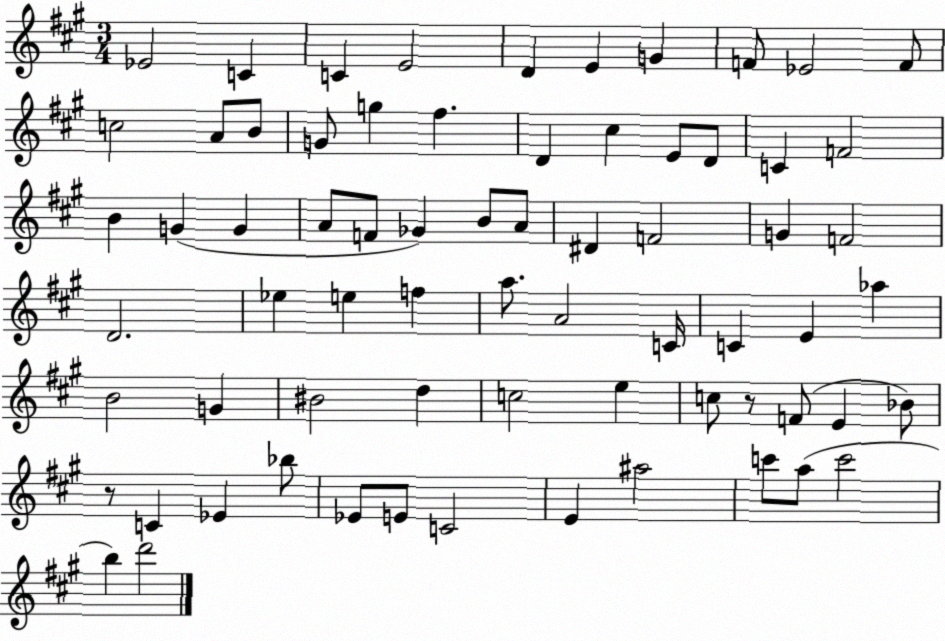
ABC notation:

X:1
T:
M:3/4
L:1/8
K:A
_E4 =C2 | =C2 E4 | D2 E2 =G2 | =F _E4 =F |
=c4 A B | =G =g2 f3 | D2 c2 E D | =C2 =F4 |
B2 (=G2 =G2 | A =F _G2) B A | ^D2 =F4 | =G2 =F4 |
D6 | _e2 =e2 =f2 | a3/2 A4 =C/2 | =C2 E2 _a2 |
B4 =G2 | ^B4 d2 | =c4 e2 | =c z (=F E2 _B) |
z =C2 _E2 _b | _E =E =C4 | E2 ^a4 | =c' (a =c'4 |
b2) d'4 |]